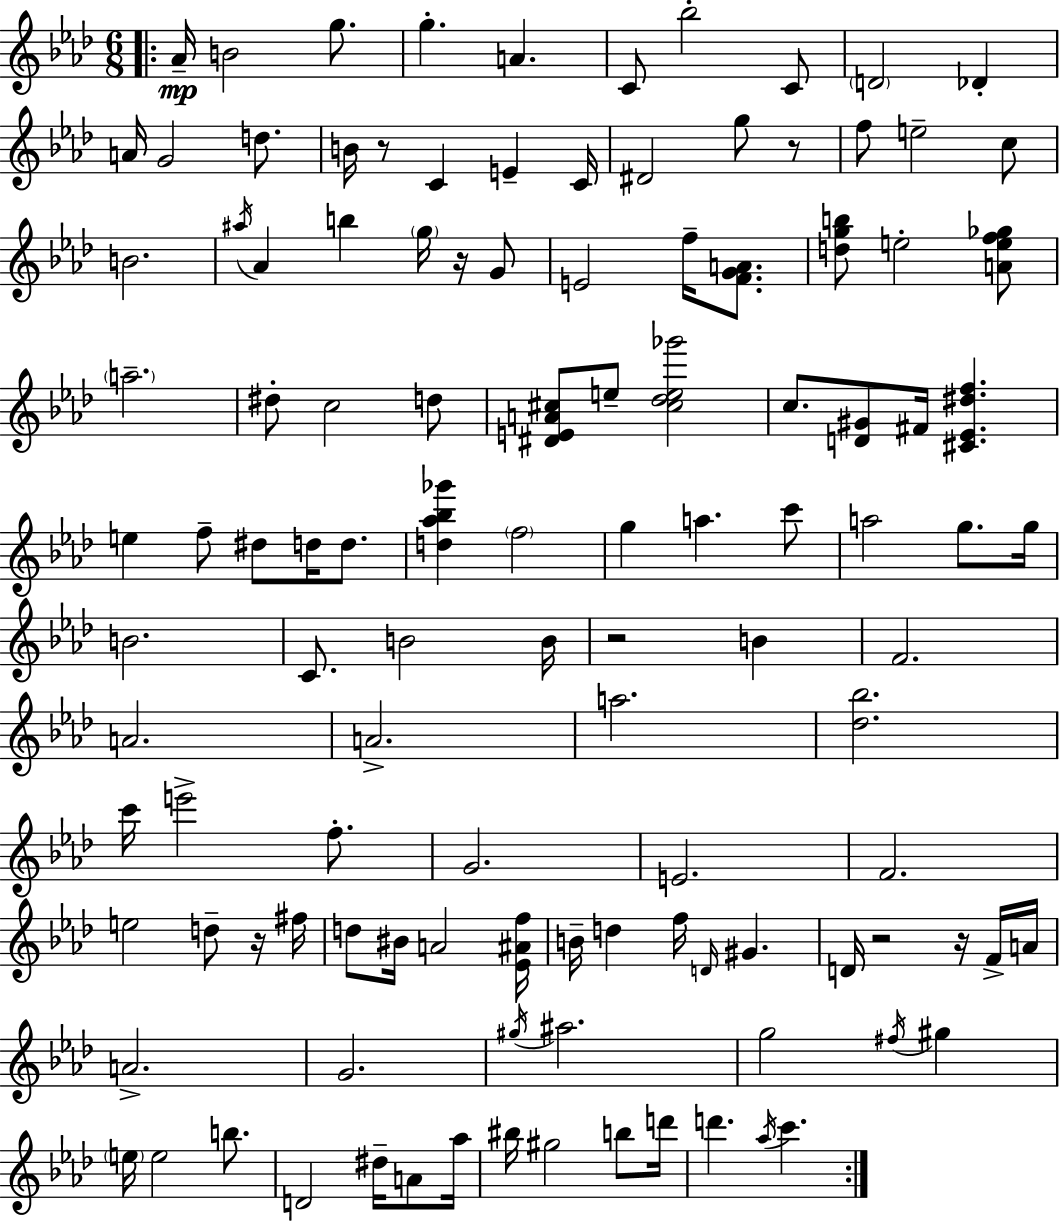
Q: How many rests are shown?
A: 7